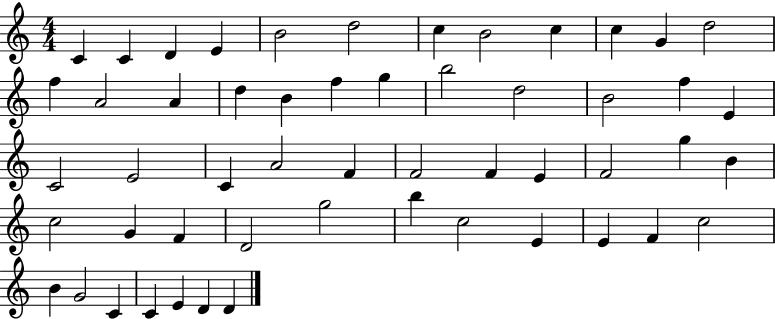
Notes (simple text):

C4/q C4/q D4/q E4/q B4/h D5/h C5/q B4/h C5/q C5/q G4/q D5/h F5/q A4/h A4/q D5/q B4/q F5/q G5/q B5/h D5/h B4/h F5/q E4/q C4/h E4/h C4/q A4/h F4/q F4/h F4/q E4/q F4/h G5/q B4/q C5/h G4/q F4/q D4/h G5/h B5/q C5/h E4/q E4/q F4/q C5/h B4/q G4/h C4/q C4/q E4/q D4/q D4/q